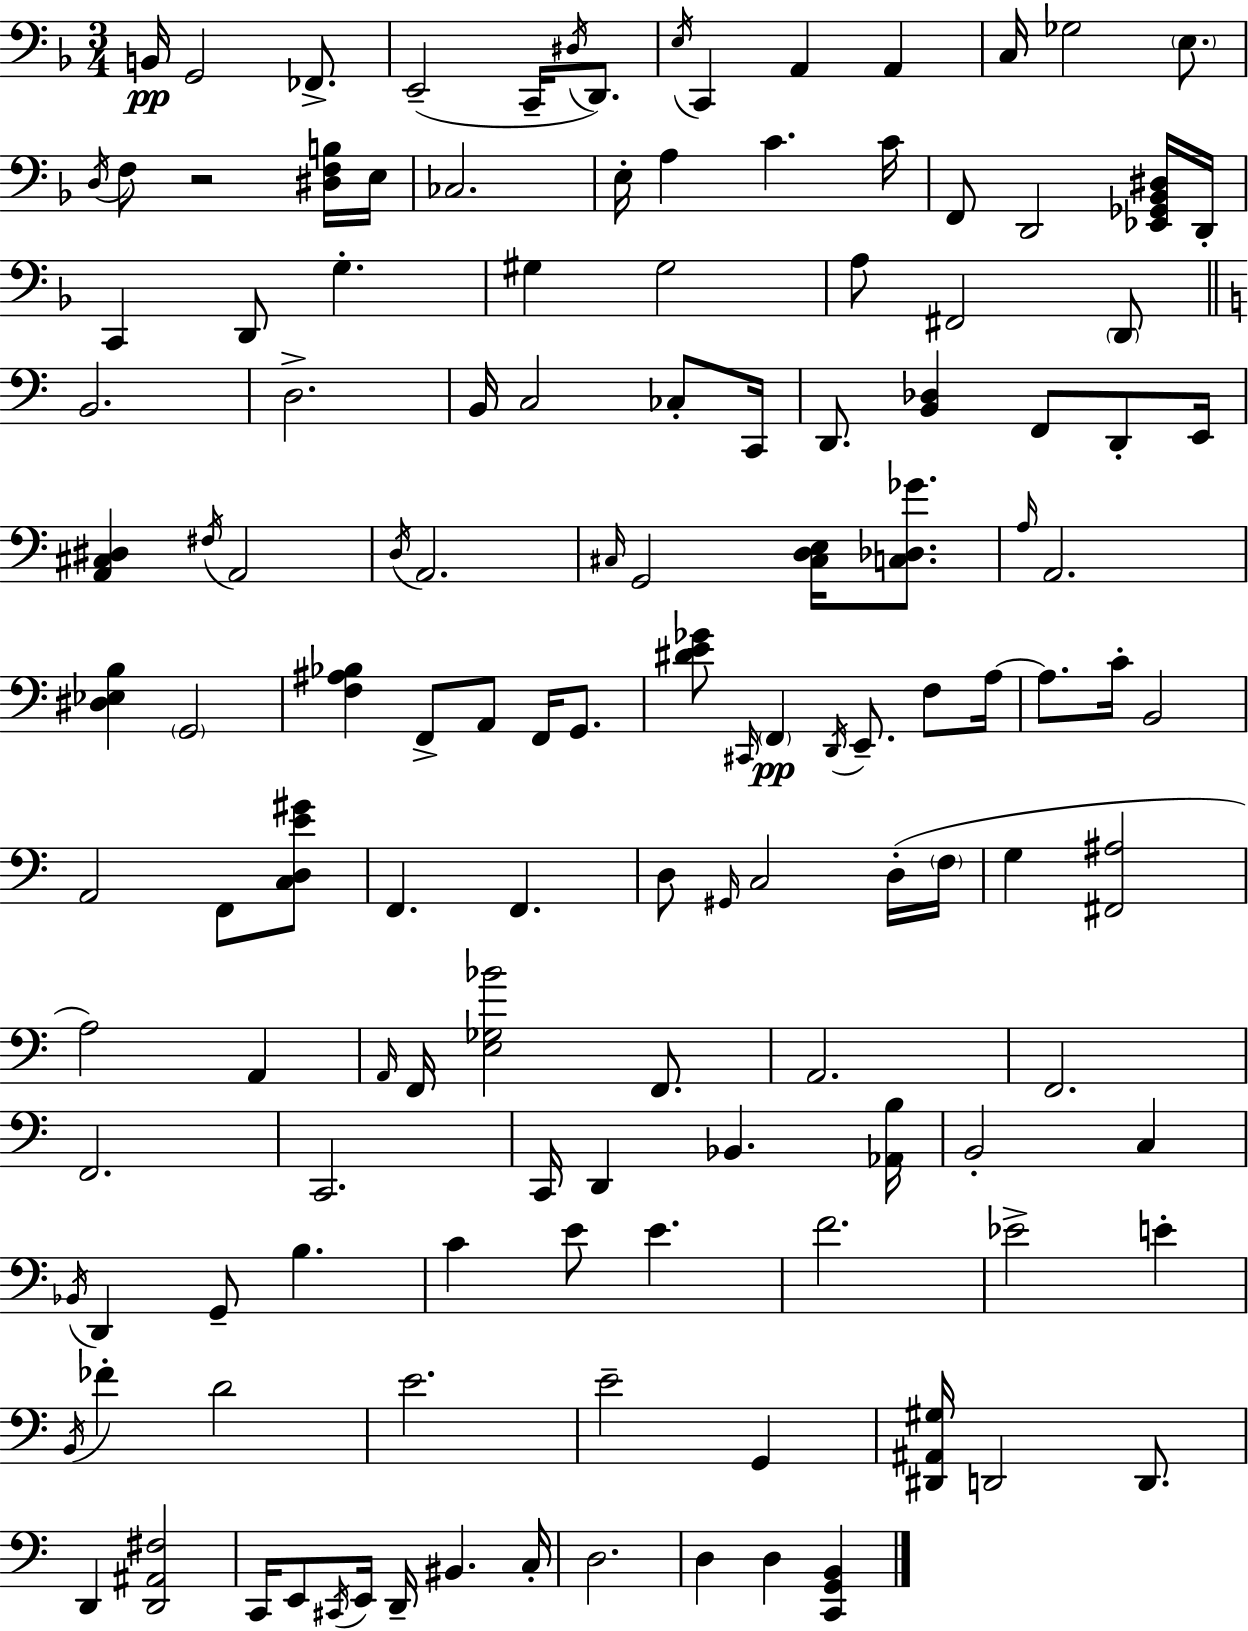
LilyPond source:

{
  \clef bass
  \numericTimeSignature
  \time 3/4
  \key f \major
  b,16\pp g,2 fes,8.-> | e,2--( c,16-- \acciaccatura { dis16 }) d,8. | \acciaccatura { e16 } c,4 a,4 a,4 | c16 ges2 \parenthesize e8. | \break \acciaccatura { d16 } f8 r2 <dis f b>16 e16 | ces2. | e16-. a4 c'4. c'16 | f,8 d,2 <ees, ges, bes, dis>16 d,16-. | \break c,4 d,8 g4.-. | gis4 gis2 | a8 fis,2 \parenthesize d,8 | \bar "||" \break \key a \minor b,2. | d2.-> | b,16 c2 ces8-. c,16 | d,8. <b, des>4 f,8 d,8-. e,16 | \break <a, cis dis>4 \acciaccatura { fis16 } a,2 | \acciaccatura { d16 } a,2. | \grace { cis16 } g,2 <cis d e>16 <c des ges'>8. | \grace { a16 } a,2. | \break <dis ees b>4 \parenthesize g,2 | <f ais bes>4 f,8-> a,8 f,16 g,8. | <dis' e' ges'>8 \grace { cis,16 } \parenthesize f,4\pp \acciaccatura { d,16 } e,8.-- f8 a16~ | a8. c'16-. b,2 | \break a,2 f,8 <c d e' gis'>8 | f,4. f,4. | d8 \grace { gis,16 } c2 d16-.( \parenthesize f16 | g4 <fis, ais>2 | \break a2) a,4 | \grace { a,16 } f,16 <e ges bes'>2 f,8. | a,2. | f,2. | \break f,2. | c,2. | c,16 d,4 bes,4. <aes, b>16 | b,2-. c4 | \break \acciaccatura { bes,16 } d,4 g,8-- b4. | c'4 e'8 e'4. | f'2. | ees'2-> e'4-. | \break \acciaccatura { b,16 } fes'4-. d'2 | e'2. | e'2-- g,4 | <dis, ais, gis>16 d,2 d,8. | \break d,4 <d, ais, fis>2 | c,16 e,8 \acciaccatura { cis,16 } e,16 d,16-- bis,4. c16-. | d2. | d4 d4 <c, g, b,>4 | \break \bar "|."
}